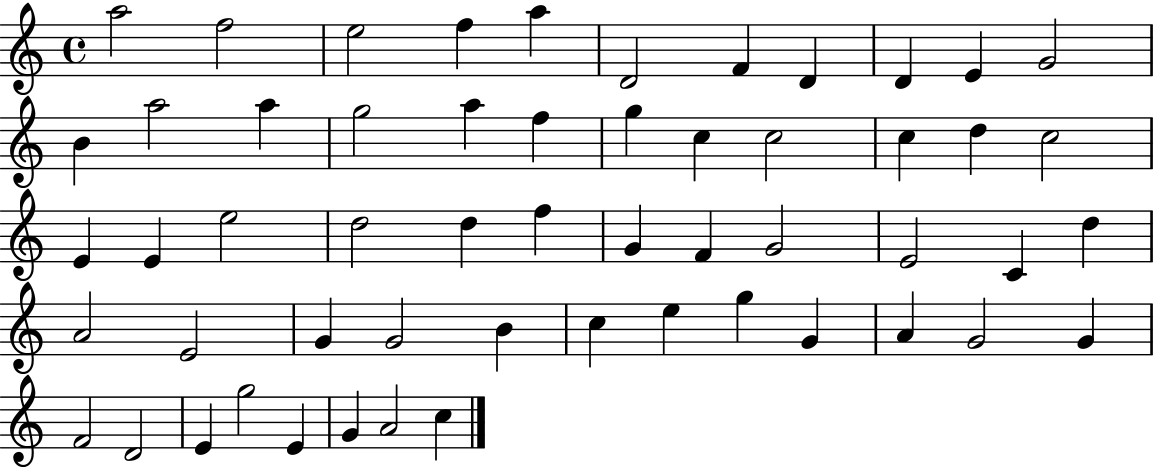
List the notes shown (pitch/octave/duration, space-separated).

A5/h F5/h E5/h F5/q A5/q D4/h F4/q D4/q D4/q E4/q G4/h B4/q A5/h A5/q G5/h A5/q F5/q G5/q C5/q C5/h C5/q D5/q C5/h E4/q E4/q E5/h D5/h D5/q F5/q G4/q F4/q G4/h E4/h C4/q D5/q A4/h E4/h G4/q G4/h B4/q C5/q E5/q G5/q G4/q A4/q G4/h G4/q F4/h D4/h E4/q G5/h E4/q G4/q A4/h C5/q